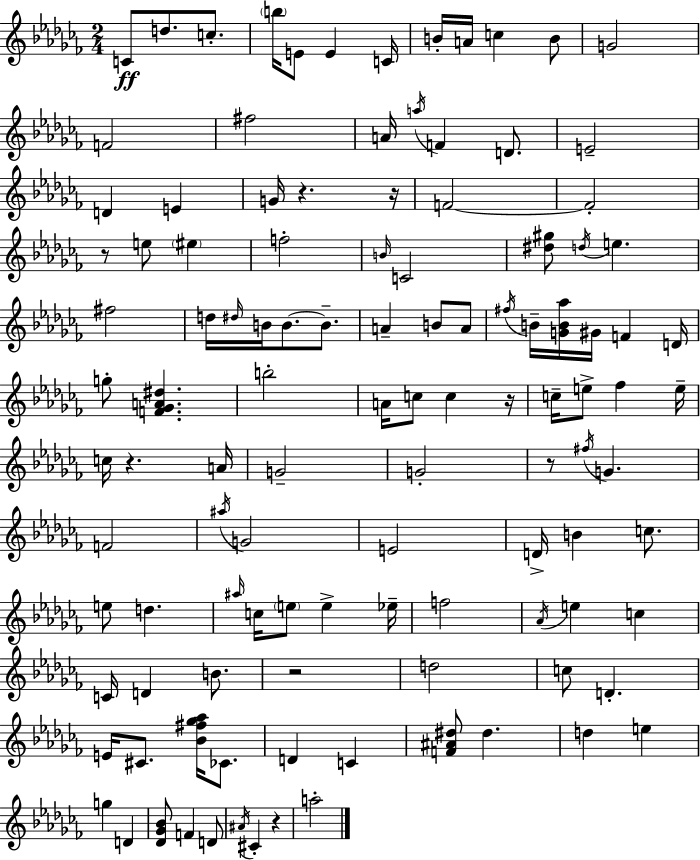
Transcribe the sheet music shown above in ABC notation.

X:1
T:
M:2/4
L:1/8
K:Abm
!ff!=C =d3/2 .=c3/2 | =b/2 =E =E2 =C/2 | .=B/2 =A/2 =c2 =B | =G4 |
=F4 | ^f4 | =A/2 {/=a/2} =F2 =D3/2 | !tenuto!=E4 |
=D2 =E2 | =G/2 z3 z/2 | =F4- | .=F4 |
z =e ^e2 | .=f4 | {=B/2} =C4 | [^d^g] {/=d/2} =e3 |
^f4 | =d/2 {^d/2} =B/2 =B3/2- !tenuto!=B3/2 | !tenuto!=A2 =B =A | {/^f/2} !tenuto!=B/2 [=G=Ba]/2 ^G/2 =F2 =D/2 |
.=g [=F_G=A^d]3 | .=b4 | =A/2 =c =c2 z/2 | !tenuto!=c/2 !accent!=e f2 !tenuto!=e/2 |
=c/2 z3 =A/2 | !tenuto!=G4 | .=G4 | z {/^f/2} =G3 |
=F4 | {/^a/2} =G4 | =E4 | !accent!=D/2 =B2 =c3/2 |
=e =d3 | {^a/2} =c/2 =e !accent!=e2 !tenuto!_e/2 | =f4 | {/A/2} =e2 =c2 |
=C/2 =D2 =B3/2 | z4 | =d4 | =c .=D3 |
=E/2 ^C3/2 [B^fga]/2 _C3/2 | =D2 =C2 | [=F^A^d] ^d3 | =d2 =e2 |
=g2 =D2 | [DGB] =F2 =D | {/^A/2} .^C2 z2 | .=a4 |]